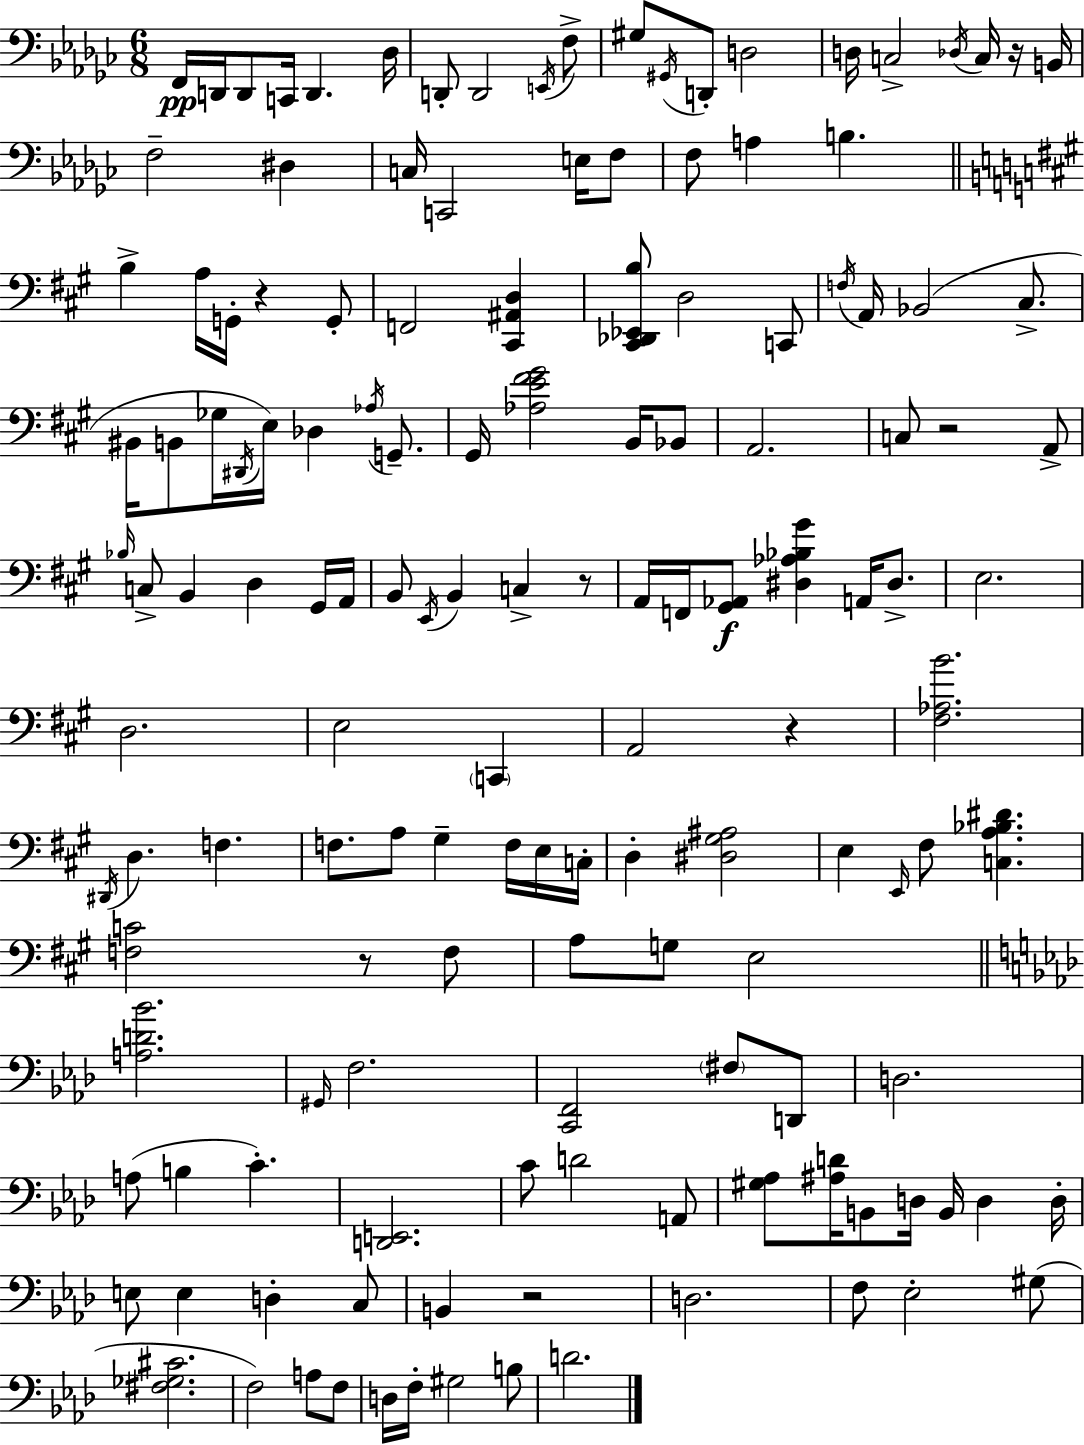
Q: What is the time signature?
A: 6/8